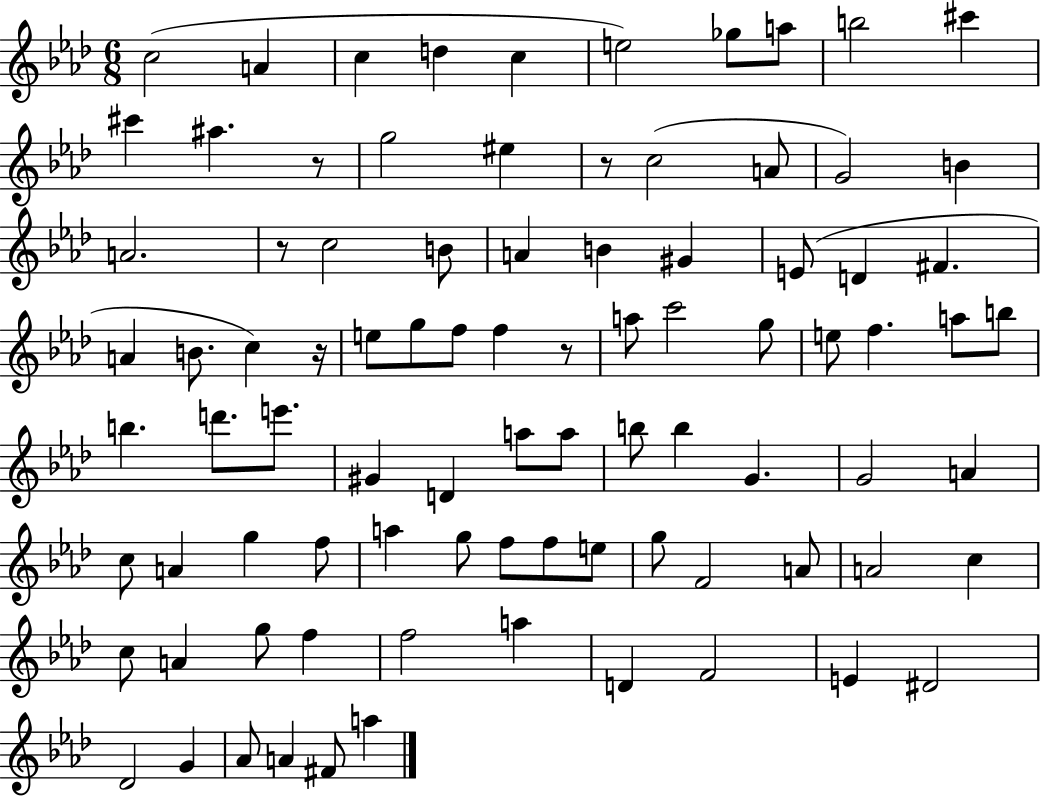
C5/h A4/q C5/q D5/q C5/q E5/h Gb5/e A5/e B5/h C#6/q C#6/q A#5/q. R/e G5/h E#5/q R/e C5/h A4/e G4/h B4/q A4/h. R/e C5/h B4/e A4/q B4/q G#4/q E4/e D4/q F#4/q. A4/q B4/e. C5/q R/s E5/e G5/e F5/e F5/q R/e A5/e C6/h G5/e E5/e F5/q. A5/e B5/e B5/q. D6/e. E6/e. G#4/q D4/q A5/e A5/e B5/e B5/q G4/q. G4/h A4/q C5/e A4/q G5/q F5/e A5/q G5/e F5/e F5/e E5/e G5/e F4/h A4/e A4/h C5/q C5/e A4/q G5/e F5/q F5/h A5/q D4/q F4/h E4/q D#4/h Db4/h G4/q Ab4/e A4/q F#4/e A5/q